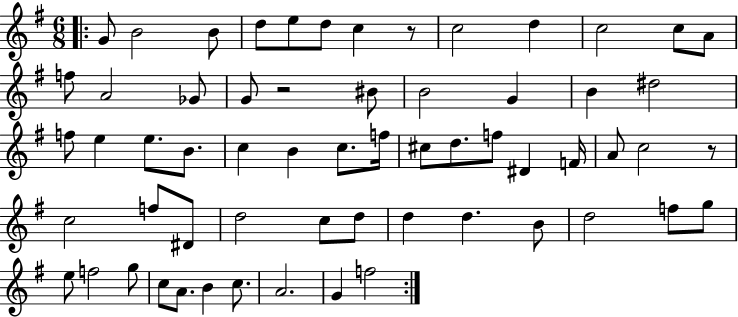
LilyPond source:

{
  \clef treble
  \numericTimeSignature
  \time 6/8
  \key g \major
  \repeat volta 2 { \bar ".|:" g'8 b'2 b'8 | d''8 e''8 d''8 c''4 r8 | c''2 d''4 | c''2 c''8 a'8 | \break f''8 a'2 ges'8 | g'8 r2 bis'8 | b'2 g'4 | b'4 dis''2 | \break f''8 e''4 e''8. b'8. | c''4 b'4 c''8. f''16 | cis''8 d''8. f''8 dis'4 f'16 | a'8 c''2 r8 | \break c''2 f''8 dis'8 | d''2 c''8 d''8 | d''4 d''4. b'8 | d''2 f''8 g''8 | \break e''8 f''2 g''8 | c''8 a'8. b'4 c''8. | a'2. | g'4 f''2 | \break }
}